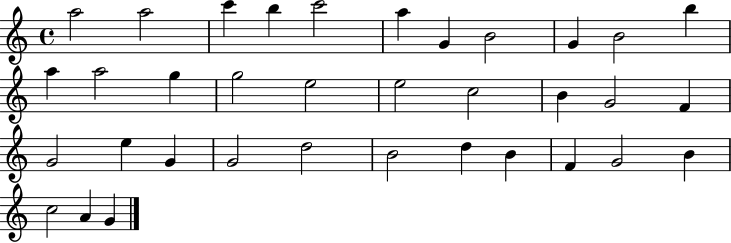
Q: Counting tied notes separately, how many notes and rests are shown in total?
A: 35